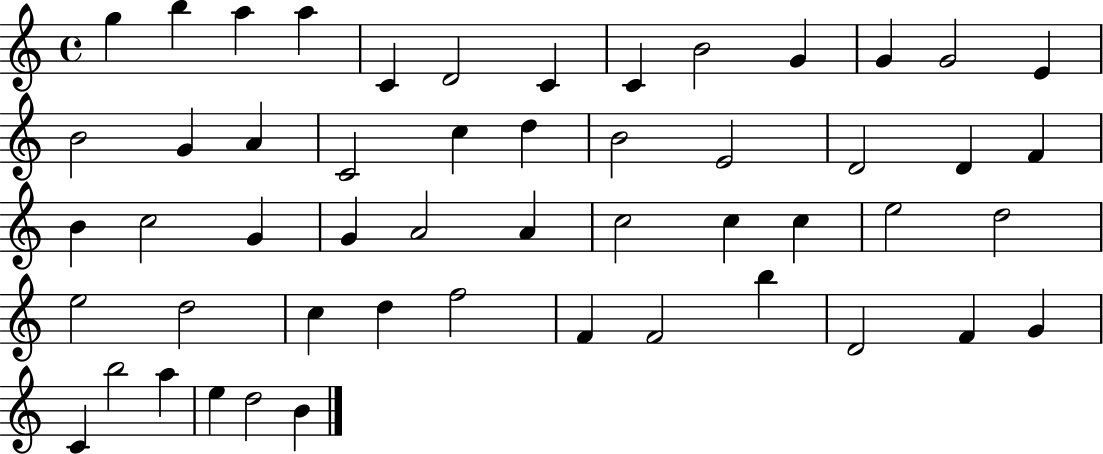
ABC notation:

X:1
T:
M:C
L:1/8
K:C
g2 b2 a2 a2 | C2 D4 C2 | C2 B4 G2 | G2 G4 E2 |
B4 G2 A2 | C4 c2 d2 | B4 E4 | D4 D2 F2 |
B2 c4 G2 | G2 A4 A2 | c4 c2 c2 | e4 d4 |
e4 d4 | c2 d2 f4 | F2 F4 b2 | D4 F2 G2 |
C2 b4 a2 | e2 d4 B2 |]